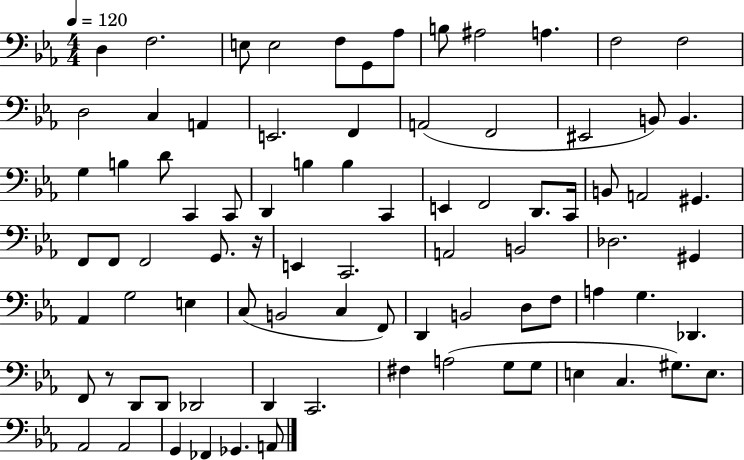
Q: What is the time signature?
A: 4/4